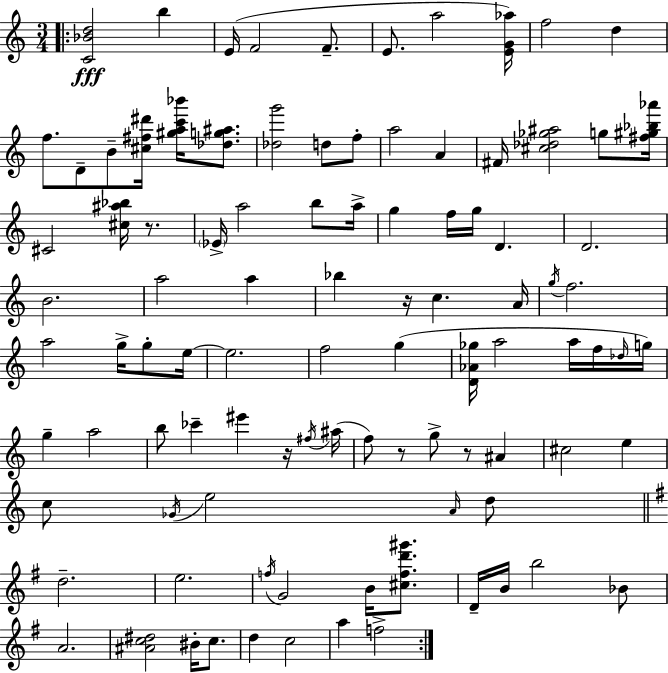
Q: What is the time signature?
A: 3/4